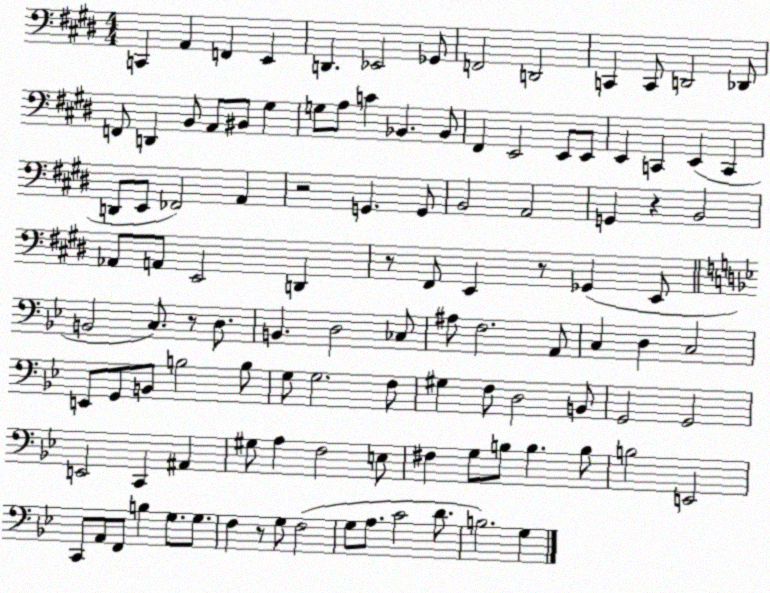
X:1
T:
M:4/4
L:1/8
K:E clef=bass
=C,,2 A,,2 =F,,2 E,,2 | =D,,3 _E,,4 _G,, | =F,,4 =D,,4 | =C,,2 =C,, =D,,4 _D,, |
=F,, =D,,2 B,, A,, ^B,, G,2 | =G, A, =C2 _B,,3 _B,, | F,,2 E,,4 E,, E,, | E,,2 =C,,2 (E,,2 =C,,2 |
=D,, E,, _F,,4) A,,2 | z4 =G,,3 =G,, | B,,4 A,,4 | =G,,2 z2 B,,4 |
_A,, =A,, E,,4 =D,,2 | z F,, E,,2 z (_G,,2 E,, ||
K:Bb clef=bass
=B,,4 C,3/2) z D,3/2 | =B,,3 D,4 _C, | ^A, F,6 =A,, | C,2 D,2 C,4 |
=E,, G,, =B,, =B,4 =B, | G, G,6 F, | ^G,2 F, D,4 =B,, | G,,4 G,,4 |
=E,,4 C,,2 ^A,,2 | ^G, A,2 F,4 =E, | ^F,2 G, =B, =B,3 =B, | =B,4 =E,,4 |
C,, A,, F,, =B,2 G,3/2 G,3/2 | F,2 z G, (F,4 | G, A,3/2 C4 D3/2 | =B,6) G,2 |]